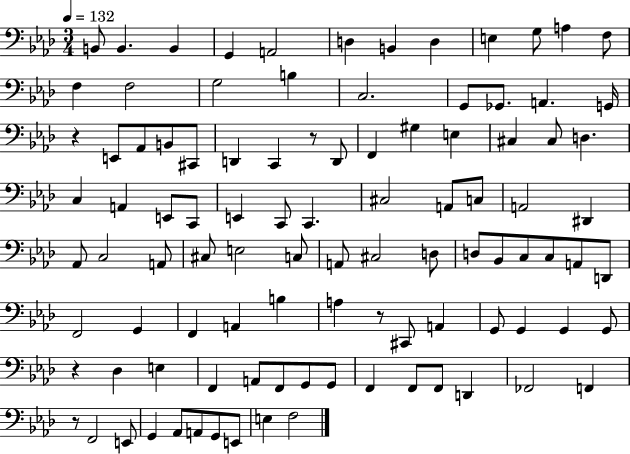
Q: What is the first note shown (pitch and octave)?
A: B2